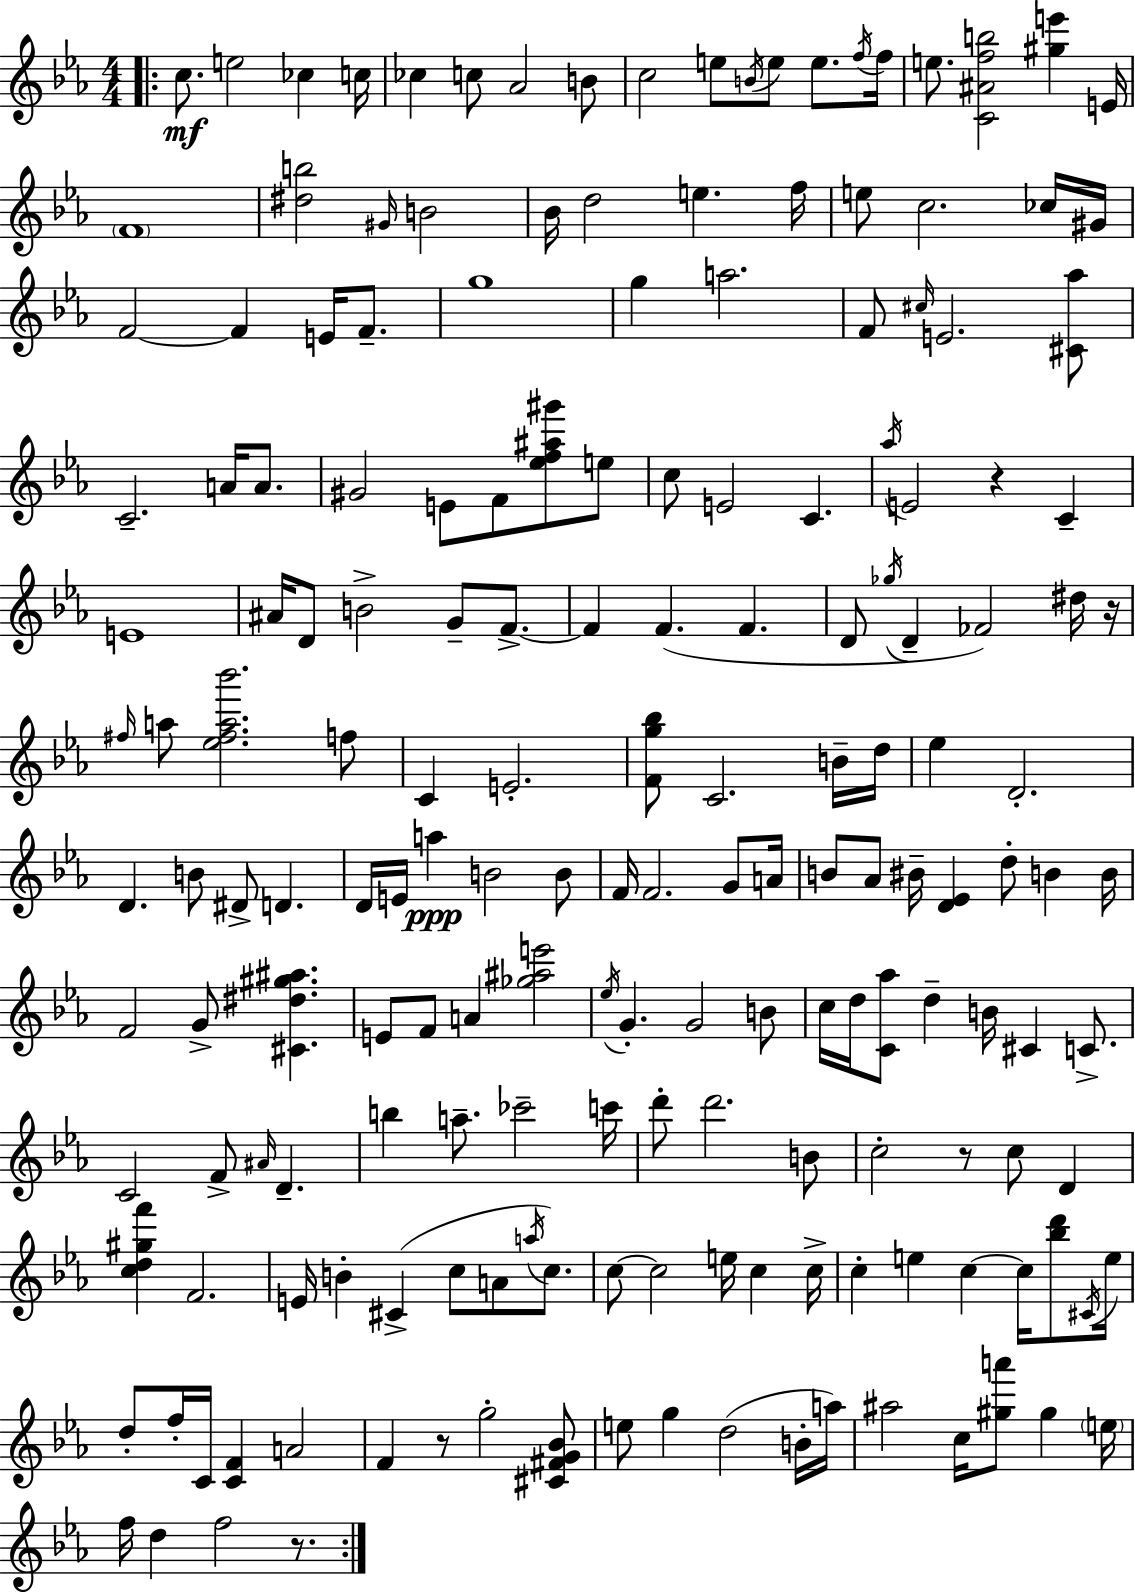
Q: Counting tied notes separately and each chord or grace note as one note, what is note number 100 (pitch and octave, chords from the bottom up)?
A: D5